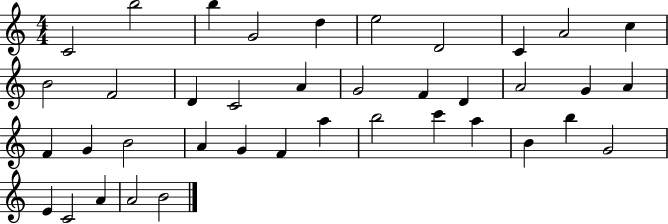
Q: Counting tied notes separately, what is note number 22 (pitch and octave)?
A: F4